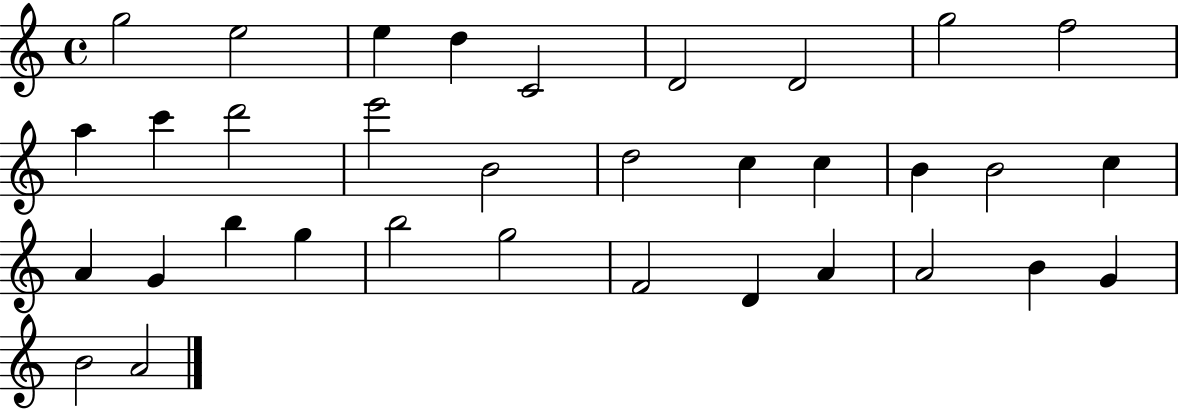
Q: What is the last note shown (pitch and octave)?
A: A4